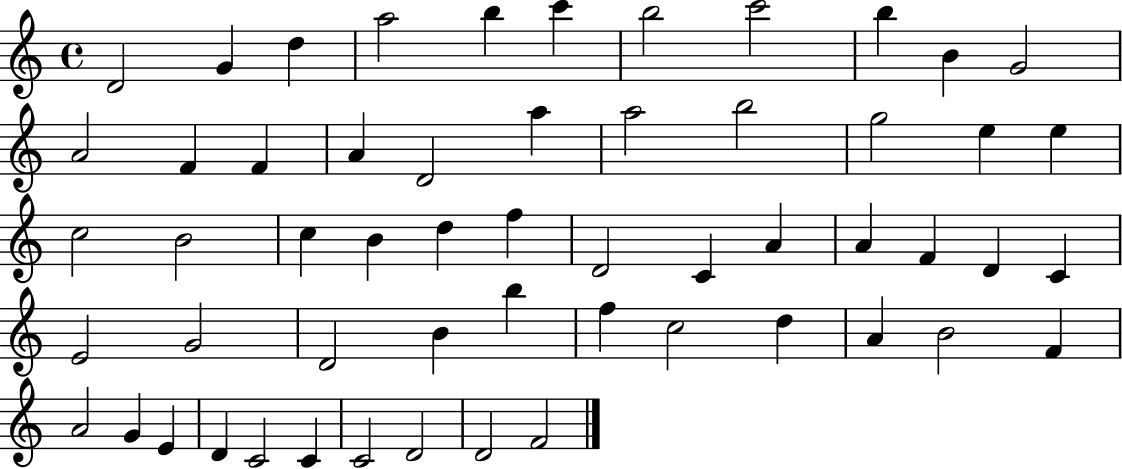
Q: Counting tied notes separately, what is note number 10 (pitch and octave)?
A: B4